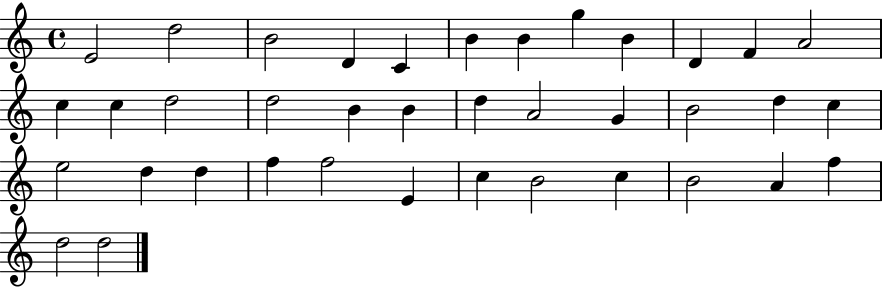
{
  \clef treble
  \time 4/4
  \defaultTimeSignature
  \key c \major
  e'2 d''2 | b'2 d'4 c'4 | b'4 b'4 g''4 b'4 | d'4 f'4 a'2 | \break c''4 c''4 d''2 | d''2 b'4 b'4 | d''4 a'2 g'4 | b'2 d''4 c''4 | \break e''2 d''4 d''4 | f''4 f''2 e'4 | c''4 b'2 c''4 | b'2 a'4 f''4 | \break d''2 d''2 | \bar "|."
}